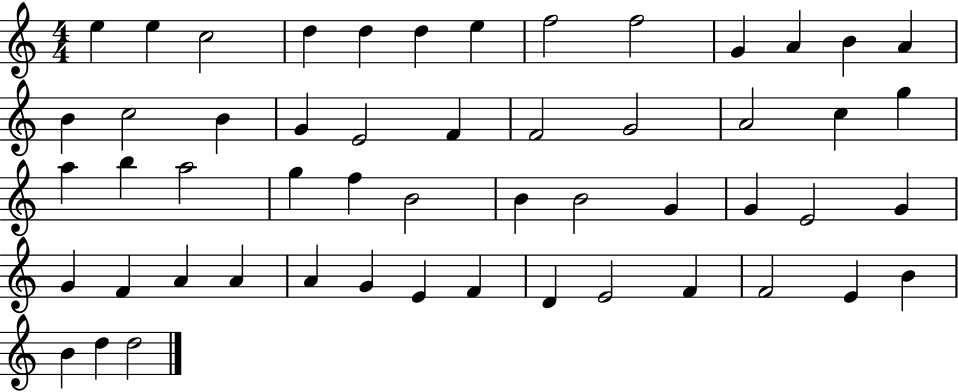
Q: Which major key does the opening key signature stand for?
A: C major